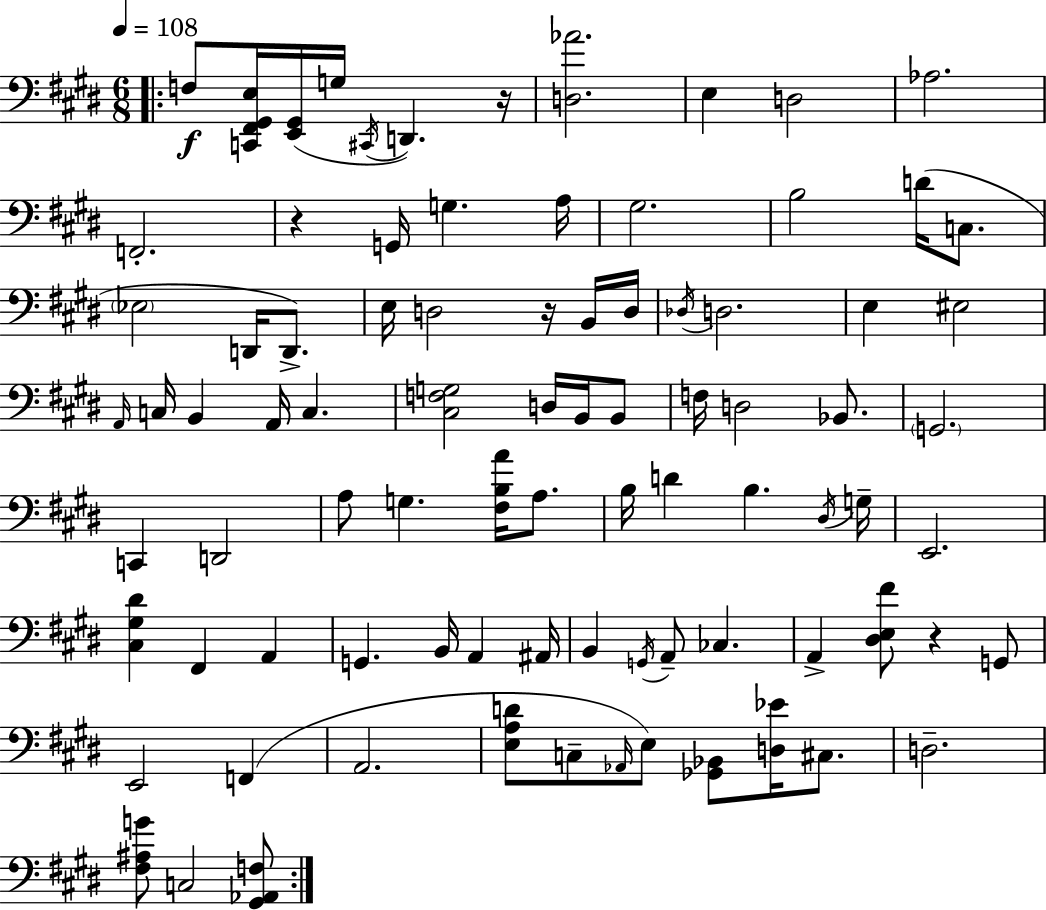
F3/e [C2,F#2,G#2,E3]/s [E2,G#2]/s G3/s {C#2/s} D2/q. R/s [D3,Ab4]/h. E3/q D3/h Ab3/h. F2/h. R/q G2/s G3/q. A3/s G#3/h. B3/h D4/s C3/e. Eb3/h D2/s D2/e. E3/s D3/h R/s B2/s D3/s {Db3/s} D3/h. E3/q E#3/h {A2/s} C3/s B2/q A2/s C3/q. [C#3,F3,G3]/h D3/s B2/s B2/e F3/s D3/h Bb2/e. G2/h. C2/q D2/h A3/e G3/q. [F#3,B3,A4]/s A3/e. B3/s D4/q B3/q. {D#3/s} G3/s E2/h. [C#3,G#3,D#4]/q F#2/q A2/q G2/q. B2/s A2/q A#2/s B2/q {G2/s} A2/e Cb3/q. A2/q [D#3,E3,F#4]/e R/q G2/e E2/h F2/q A2/h. [E3,A3,D4]/e C3/e {Ab2/s} E3/e [Gb2,Bb2]/e [D3,Eb4]/s C#3/e. D3/h. [F#3,A#3,G4]/e C3/h [G#2,Ab2,F3]/e